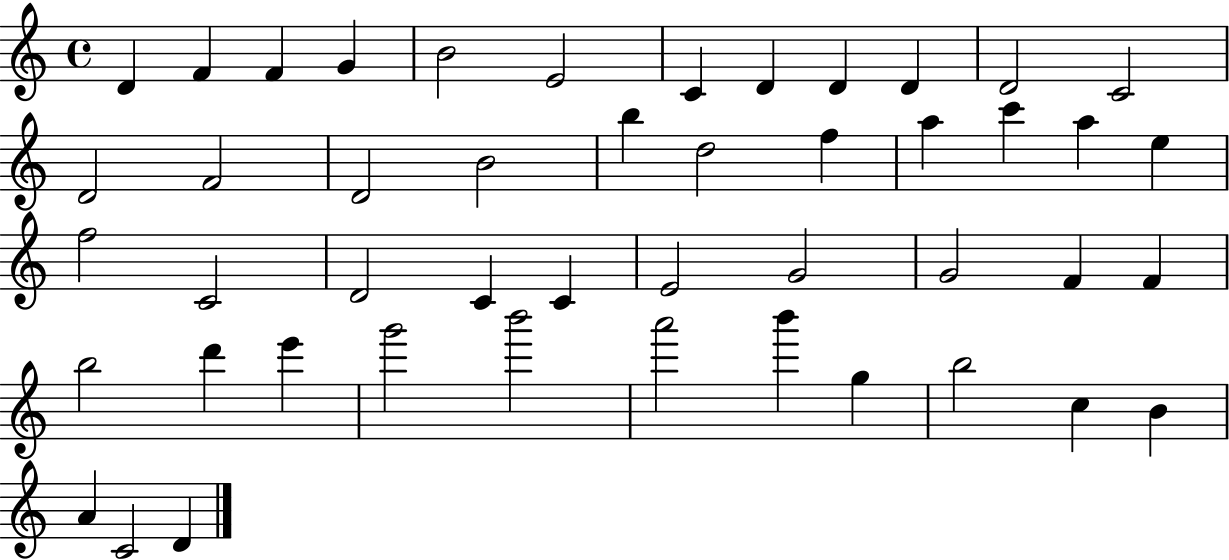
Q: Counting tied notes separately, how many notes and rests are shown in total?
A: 47